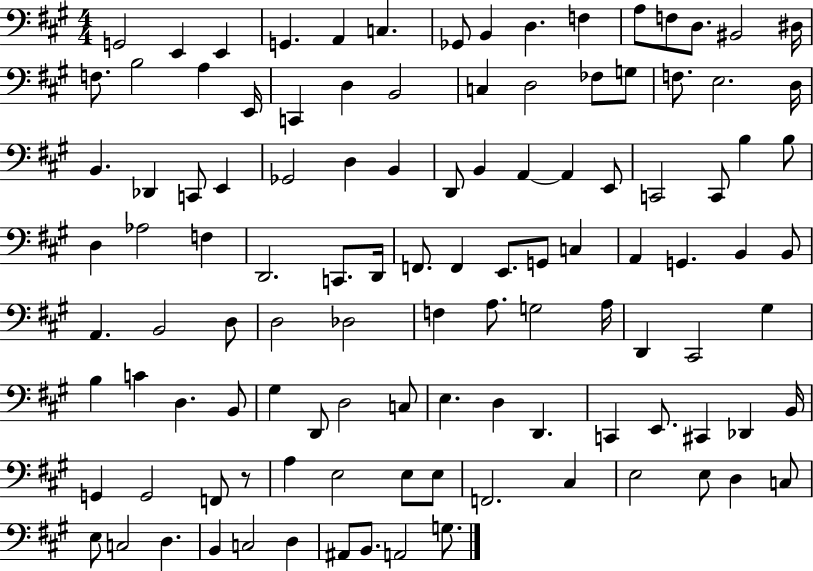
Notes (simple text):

G2/h E2/q E2/q G2/q. A2/q C3/q. Gb2/e B2/q D3/q. F3/q A3/e F3/e D3/e. B#2/h D#3/s F3/e. B3/h A3/q E2/s C2/q D3/q B2/h C3/q D3/h Fb3/e G3/e F3/e. E3/h. D3/s B2/q. Db2/q C2/e E2/q Gb2/h D3/q B2/q D2/e B2/q A2/q A2/q E2/e C2/h C2/e B3/q B3/e D3/q Ab3/h F3/q D2/h. C2/e. D2/s F2/e. F2/q E2/e. G2/e C3/q A2/q G2/q. B2/q B2/e A2/q. B2/h D3/e D3/h Db3/h F3/q A3/e. G3/h A3/s D2/q C#2/h G#3/q B3/q C4/q D3/q. B2/e G#3/q D2/e D3/h C3/e E3/q. D3/q D2/q. C2/q E2/e. C#2/q Db2/q B2/s G2/q G2/h F2/e R/e A3/q E3/h E3/e E3/e F2/h. C#3/q E3/h E3/e D3/q C3/e E3/e C3/h D3/q. B2/q C3/h D3/q A#2/e B2/e. A2/h G3/e.